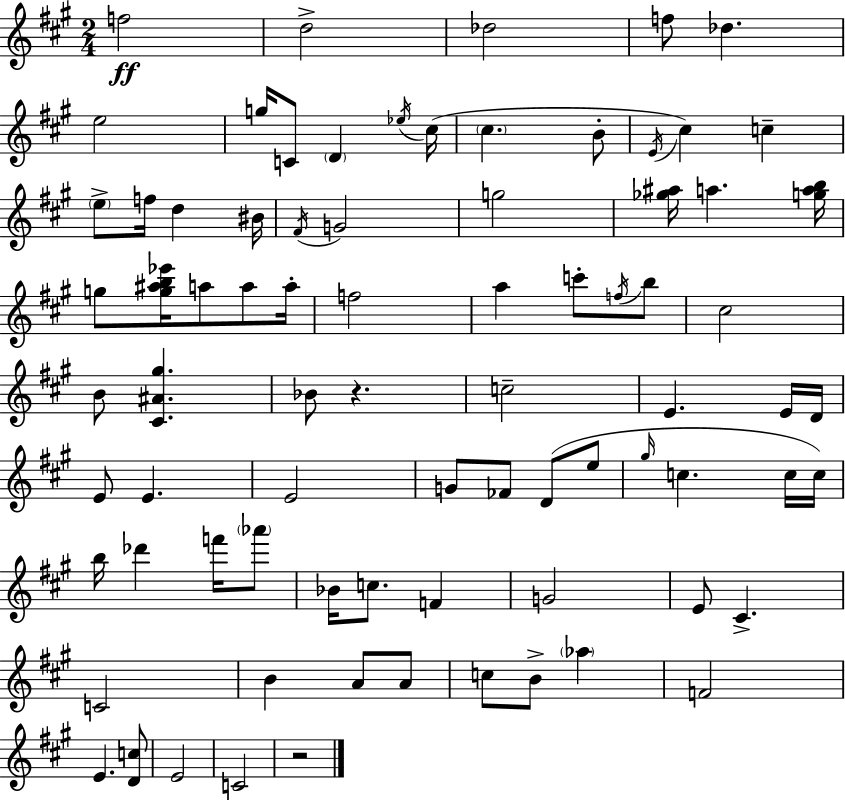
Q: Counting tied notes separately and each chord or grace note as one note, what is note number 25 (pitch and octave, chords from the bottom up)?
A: A5